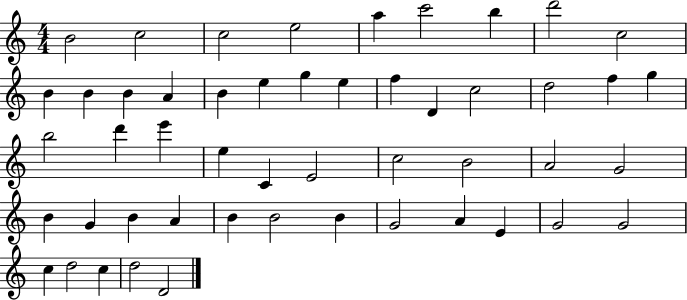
X:1
T:
M:4/4
L:1/8
K:C
B4 c4 | c4 e4 | a2 c'4 b2 | d'4 c4 |
B2 B2 B2 A2 | B2 e2 g2 e2 | f2 D2 c4 | d4 f2 g2 |
b4 d'2 e'2 | e2 C2 E4 | c4 B4 | A4 G4 |
B2 G2 B2 A2 | B2 B4 B2 | G4 A2 E2 | G4 G4 |
c2 d4 c2 | d4 D4 |]